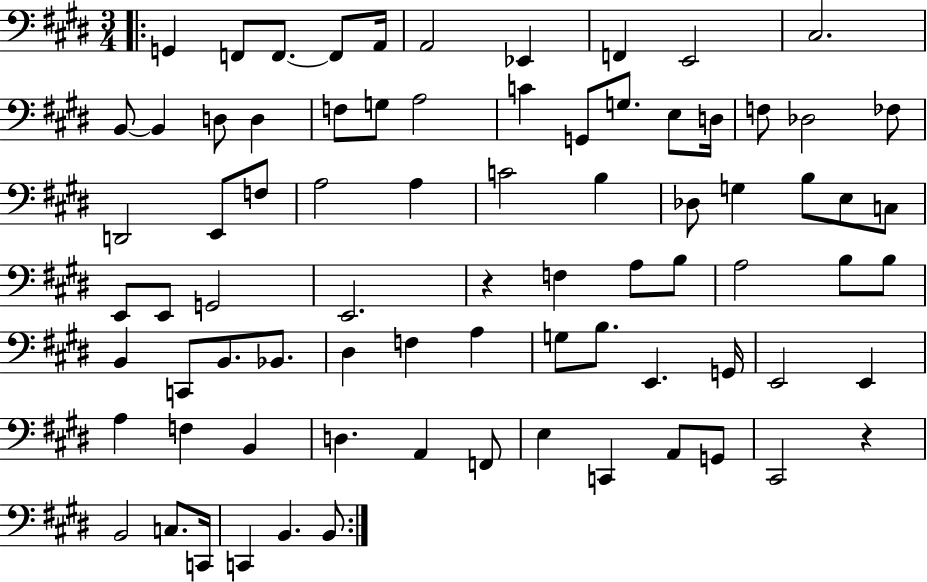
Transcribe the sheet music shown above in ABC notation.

X:1
T:
M:3/4
L:1/8
K:E clef=bass
|: =G,,2 =F,, =F,,3/2- =F,, A,,/2 | A,,4 _E,,2 | =F,,2 E,,4 | C,6 |
B,,- B,,2 =D, =D,2 | =F, =G, A,4 | =C2 =G,, =G,3/2 E, =D,/2 | =F, _D,4 _F, |
=D,,4 E,, =F, | A,4 A,2 | =C4 B,2 | _D, =G,2 B, E, =C, |
E,, E,, =G,,4 | E,,6 | z2 =F,2 A, B, | A,4 B, B, |
B,,2 =C,, B,,3/2 _B,,3/2 | D,2 =F,2 A,2 | =G, B,3/2 E,,3 =G,,/2 | E,,4 E,,2 |
A,2 =F,2 B,,2 | =D,3 A,,2 =F,, | E,2 =C,,2 A,, =G,, | C,,4 z2 |
B,,4 =C,3/2 =C,,/2 | =C,,2 B,,3 B,, :|